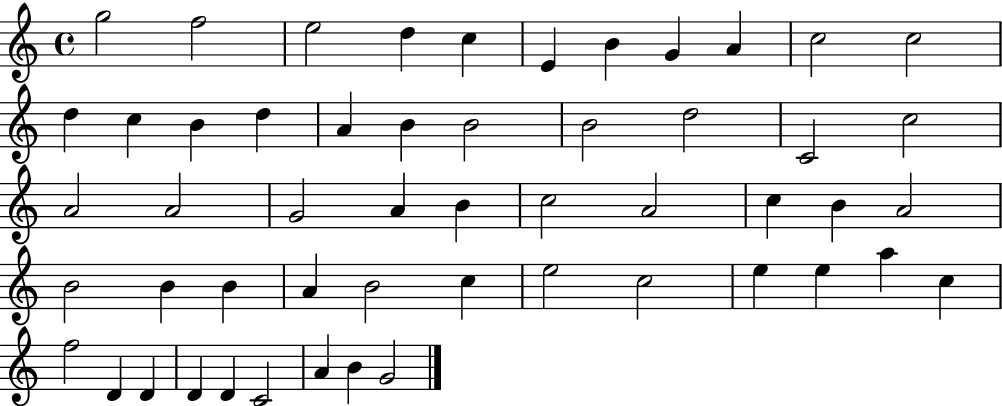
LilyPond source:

{
  \clef treble
  \time 4/4
  \defaultTimeSignature
  \key c \major
  g''2 f''2 | e''2 d''4 c''4 | e'4 b'4 g'4 a'4 | c''2 c''2 | \break d''4 c''4 b'4 d''4 | a'4 b'4 b'2 | b'2 d''2 | c'2 c''2 | \break a'2 a'2 | g'2 a'4 b'4 | c''2 a'2 | c''4 b'4 a'2 | \break b'2 b'4 b'4 | a'4 b'2 c''4 | e''2 c''2 | e''4 e''4 a''4 c''4 | \break f''2 d'4 d'4 | d'4 d'4 c'2 | a'4 b'4 g'2 | \bar "|."
}